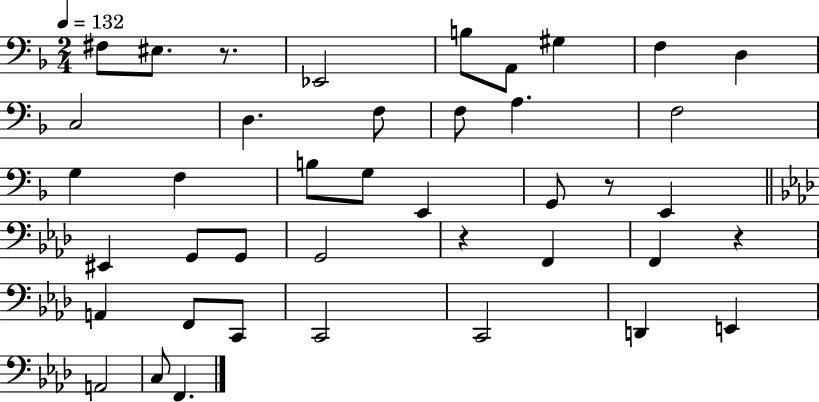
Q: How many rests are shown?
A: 4